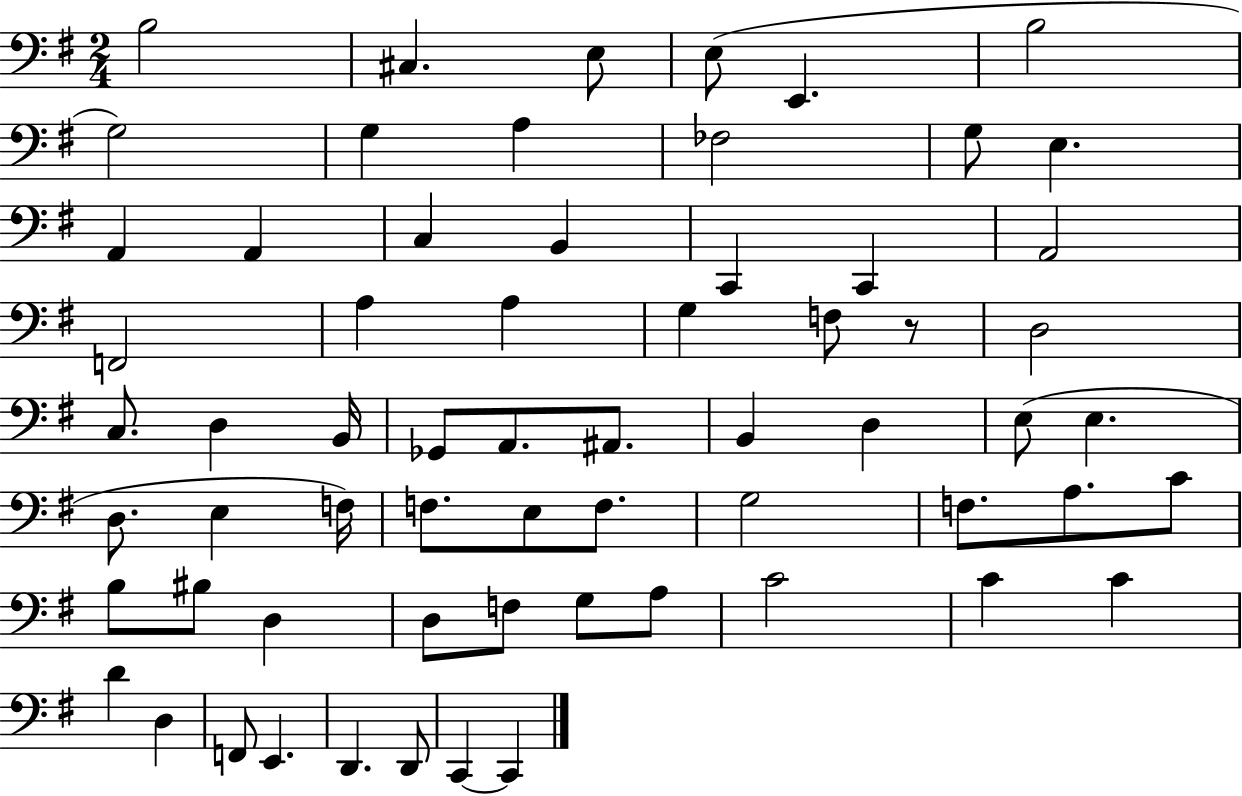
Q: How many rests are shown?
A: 1